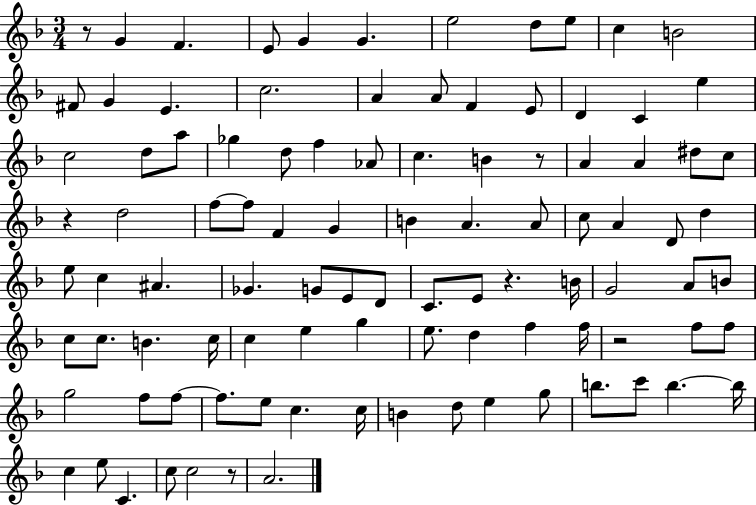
{
  \clef treble
  \numericTimeSignature
  \time 3/4
  \key f \major
  r8 g'4 f'4. | e'8 g'4 g'4. | e''2 d''8 e''8 | c''4 b'2 | \break fis'8 g'4 e'4. | c''2. | a'4 a'8 f'4 e'8 | d'4 c'4 e''4 | \break c''2 d''8 a''8 | ges''4 d''8 f''4 aes'8 | c''4. b'4 r8 | a'4 a'4 dis''8 c''8 | \break r4 d''2 | f''8~ f''8 f'4 g'4 | b'4 a'4. a'8 | c''8 a'4 d'8 d''4 | \break e''8 c''4 ais'4. | ges'4. g'8 e'8 d'8 | c'8. e'8 r4. b'16 | g'2 a'8 b'8 | \break c''8 c''8. b'4. c''16 | c''4 e''4 g''4 | e''8. d''4 f''4 f''16 | r2 f''8 f''8 | \break g''2 f''8 f''8~ | f''8. e''8 c''4. c''16 | b'4 d''8 e''4 g''8 | b''8. c'''8 b''4.~ b''16 | \break c''4 e''8 c'4. | c''8 c''2 r8 | a'2. | \bar "|."
}